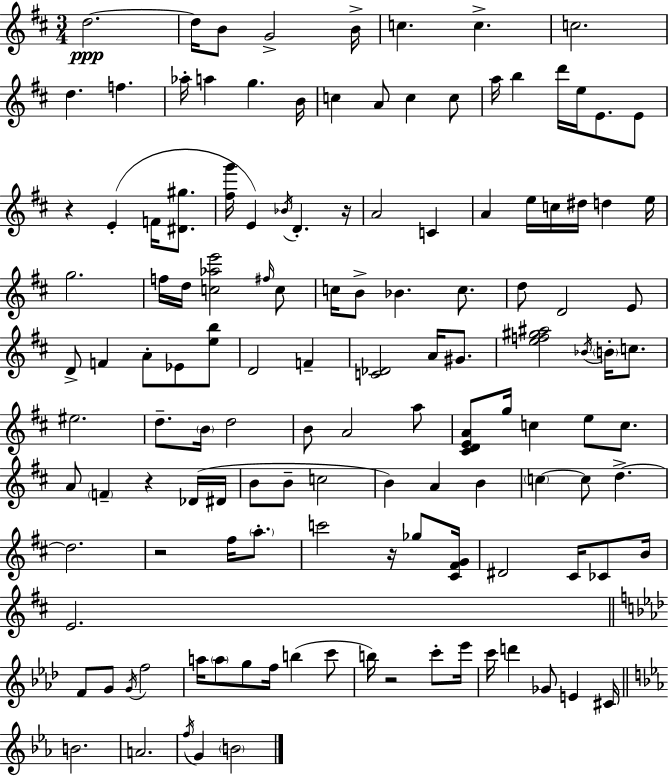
D5/h. D5/s B4/e G4/h B4/s C5/q. C5/q. C5/h. D5/q. F5/q. Ab5/s A5/q G5/q. B4/s C5/q A4/e C5/q C5/e A5/s B5/q D6/s E5/s E4/e. E4/e R/q E4/q F4/s [D#4,G#5]/e. [F#5,G6]/s E4/q {Bb4/s} D4/q. R/s A4/h C4/q A4/q E5/s C5/s D#5/s D5/q E5/s G5/h. F5/s D5/s [C5,Ab5,E6]/h {F#5/s} C5/e C5/s B4/e Bb4/q. C5/e. D5/e D4/h E4/e D4/e F4/q A4/e Eb4/e [E5,B5]/e D4/h F4/q [C4,Db4]/h A4/s G#4/e. [E5,F5,G#5,A#5]/h {Bb4/s} B4/s C5/e. E#5/h. D5/e. B4/s D5/h B4/e A4/h A5/e [C#4,D4,E4,A4]/e G5/s C5/q E5/e C5/e. A4/e F4/q R/q Db4/s D#4/s B4/e B4/e C5/h B4/q A4/q B4/q C5/q C5/e D5/q. D5/h. R/h F#5/s A5/e. C6/h R/s Gb5/e [C#4,F#4,G4]/s D#4/h C#4/s Cb4/e B4/s E4/h. F4/e G4/e {G4/s} F5/h A5/s A5/e G5/e F5/s B5/q C6/e B5/s R/h C6/e Eb6/s C6/s D6/q Gb4/e E4/q C#4/s B4/h. A4/h. {F5/s} G4/q B4/h